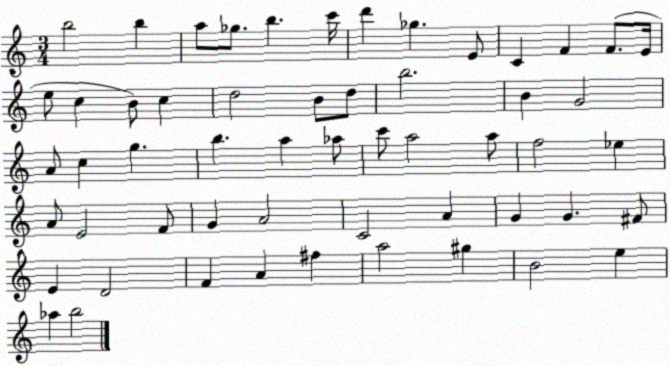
X:1
T:
M:3/4
L:1/8
K:C
b4 b2 | a _g3/2 b3 c'/2 | d'2 _g3 E | C2 F2 (F3/2 E/2 |
e c2 B) c2 | d4 B d | b6 | B2 G4 |
A c2 g3 | b3 a2 _a | c' a4 a | f4 _e2 |
A E4 F | G2 A4 | C4 A2 | G2 G3 ^F |
E2 D4 | F2 A2 ^f2 | a4 ^g2 | B4 e2 |
_a2 b4 |]